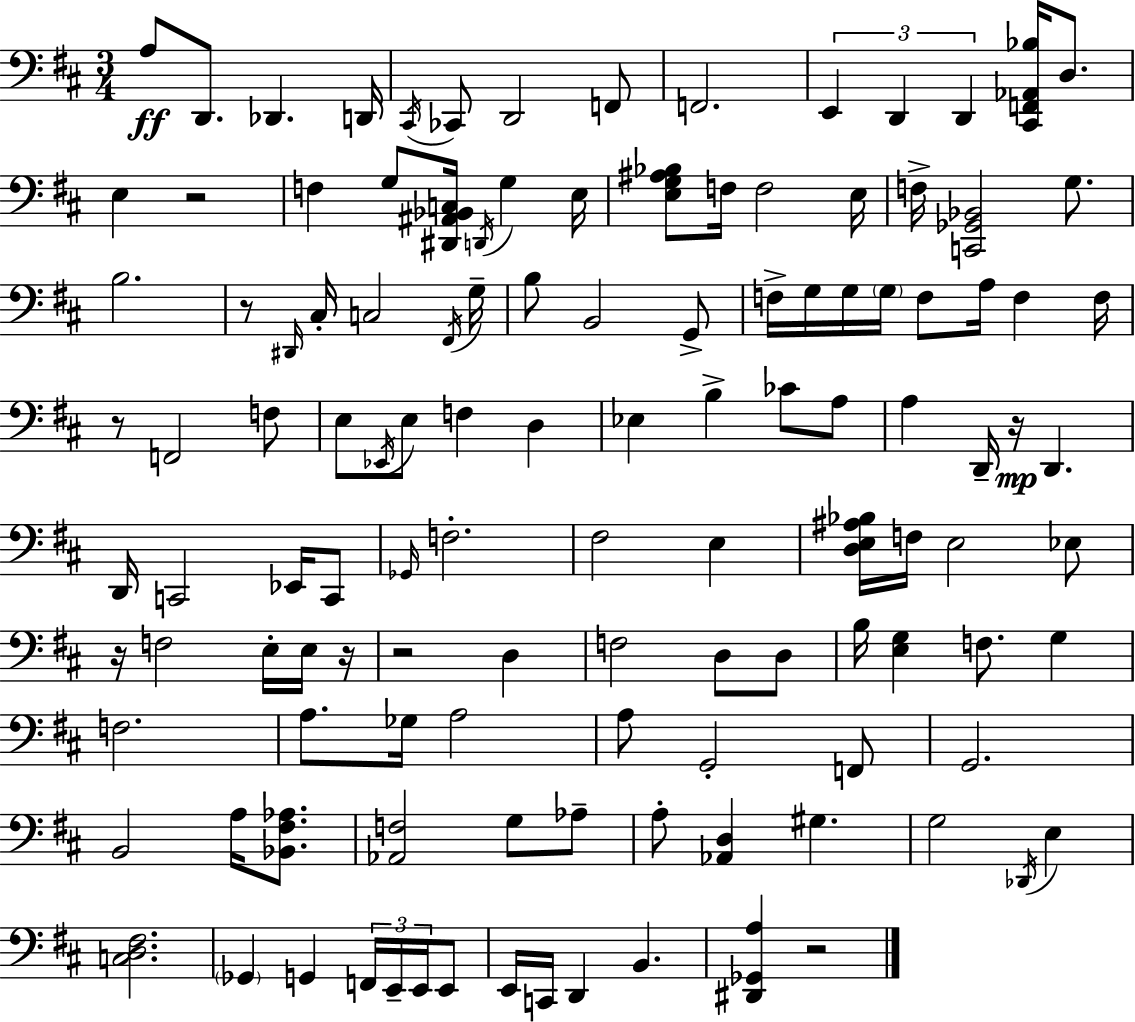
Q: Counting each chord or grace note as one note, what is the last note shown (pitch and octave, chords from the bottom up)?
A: [D#2,Gb2,A3]